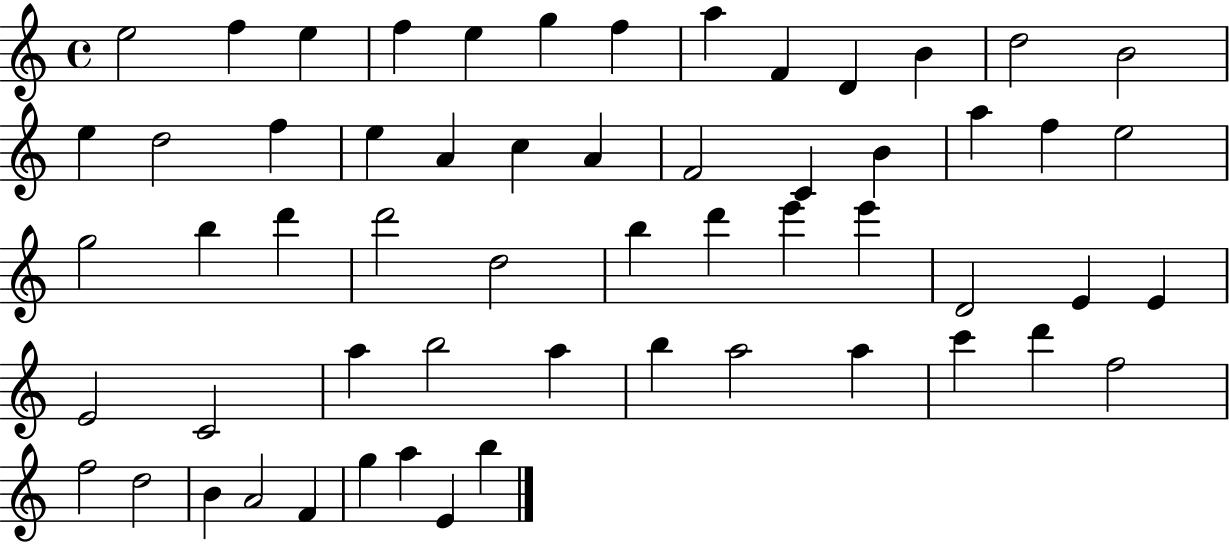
X:1
T:
M:C
L:1/8
K:C
e4 f2 e2 | f2 e2 g2 f2 | a2 F2 D2 B2 | d4 B4 |
e2 d4 f2 | e2 A2 c2 A2 | F4 C2 B2 | a2 f2 e4 |
g4 b2 d'2 | d'4 d4 | b2 d'2 e'2 e'2 | D4 E2 E2 |
E4 C4 | a2 b4 a2 | b2 a4 a2 | c'2 d'2 f4 |
f4 d4 | B2 A4 F2 | g2 a2 E2 b2 |]